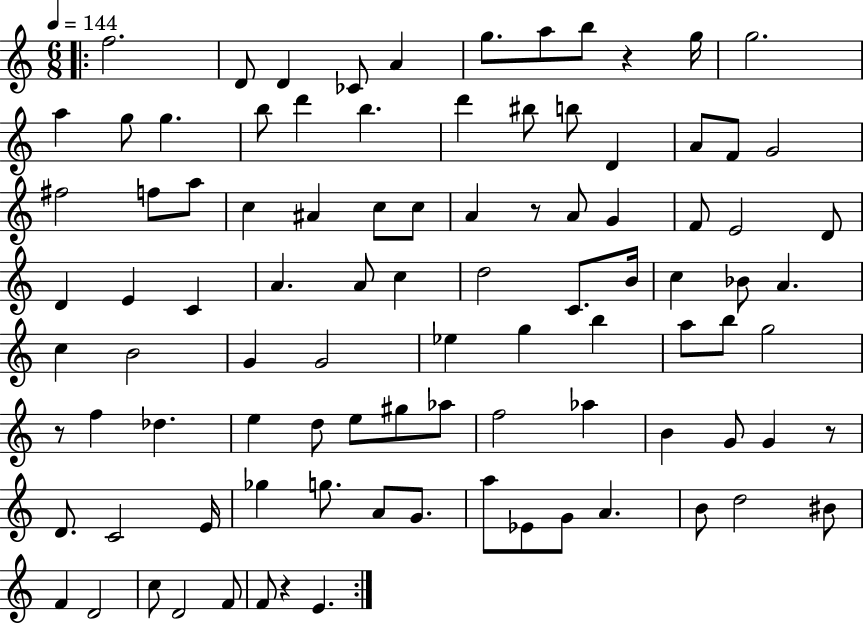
F5/h. D4/e D4/q Cb4/e A4/q G5/e. A5/e B5/e R/q G5/s G5/h. A5/q G5/e G5/q. B5/e D6/q B5/q. D6/q B#5/e B5/e D4/q A4/e F4/e G4/h F#5/h F5/e A5/e C5/q A#4/q C5/e C5/e A4/q R/e A4/e G4/q F4/e E4/h D4/e D4/q E4/q C4/q A4/q. A4/e C5/q D5/h C4/e. B4/s C5/q Bb4/e A4/q. C5/q B4/h G4/q G4/h Eb5/q G5/q B5/q A5/e B5/e G5/h R/e F5/q Db5/q. E5/q D5/e E5/e G#5/e Ab5/e F5/h Ab5/q B4/q G4/e G4/q R/e D4/e. C4/h E4/s Gb5/q G5/e. A4/e G4/e. A5/e Eb4/e G4/e A4/q. B4/e D5/h B#4/e F4/q D4/h C5/e D4/h F4/e F4/e R/q E4/q.